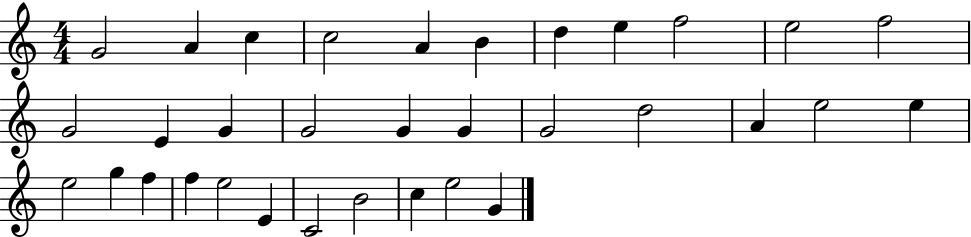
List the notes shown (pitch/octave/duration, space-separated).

G4/h A4/q C5/q C5/h A4/q B4/q D5/q E5/q F5/h E5/h F5/h G4/h E4/q G4/q G4/h G4/q G4/q G4/h D5/h A4/q E5/h E5/q E5/h G5/q F5/q F5/q E5/h E4/q C4/h B4/h C5/q E5/h G4/q